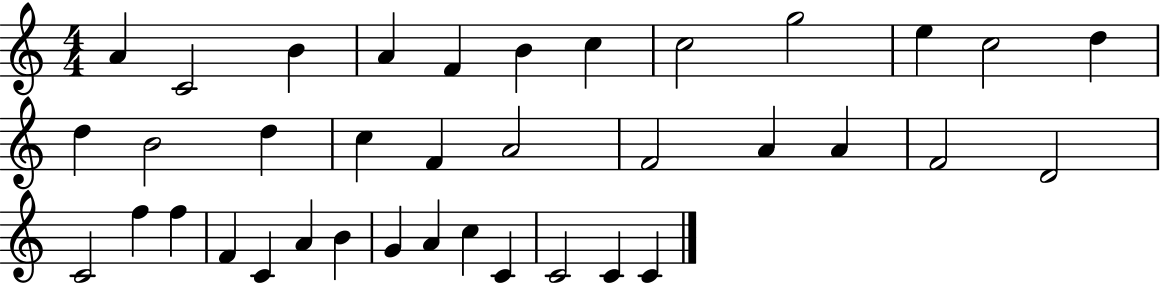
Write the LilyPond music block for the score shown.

{
  \clef treble
  \numericTimeSignature
  \time 4/4
  \key c \major
  a'4 c'2 b'4 | a'4 f'4 b'4 c''4 | c''2 g''2 | e''4 c''2 d''4 | \break d''4 b'2 d''4 | c''4 f'4 a'2 | f'2 a'4 a'4 | f'2 d'2 | \break c'2 f''4 f''4 | f'4 c'4 a'4 b'4 | g'4 a'4 c''4 c'4 | c'2 c'4 c'4 | \break \bar "|."
}